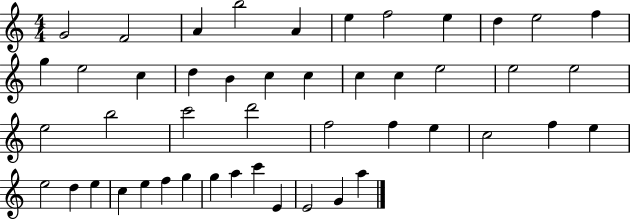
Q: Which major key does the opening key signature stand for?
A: C major